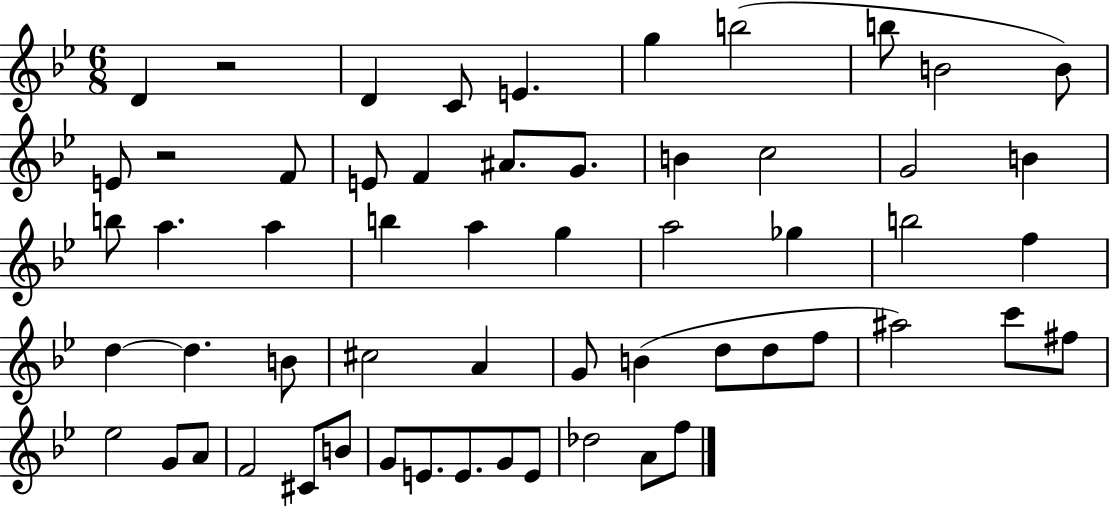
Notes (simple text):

D4/q R/h D4/q C4/e E4/q. G5/q B5/h B5/e B4/h B4/e E4/e R/h F4/e E4/e F4/q A#4/e. G4/e. B4/q C5/h G4/h B4/q B5/e A5/q. A5/q B5/q A5/q G5/q A5/h Gb5/q B5/h F5/q D5/q D5/q. B4/e C#5/h A4/q G4/e B4/q D5/e D5/e F5/e A#5/h C6/e F#5/e Eb5/h G4/e A4/e F4/h C#4/e B4/e G4/e E4/e. E4/e. G4/e E4/e Db5/h A4/e F5/e